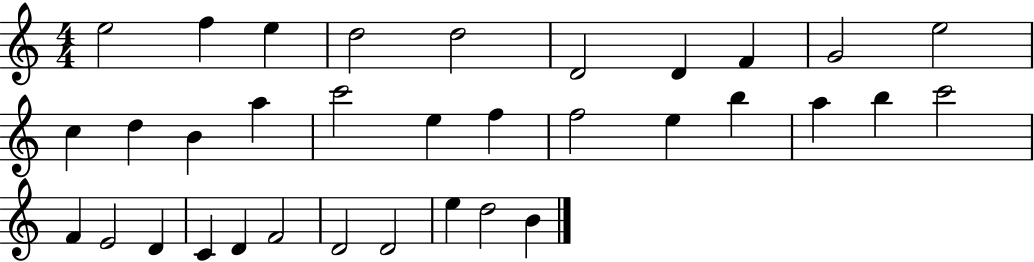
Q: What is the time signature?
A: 4/4